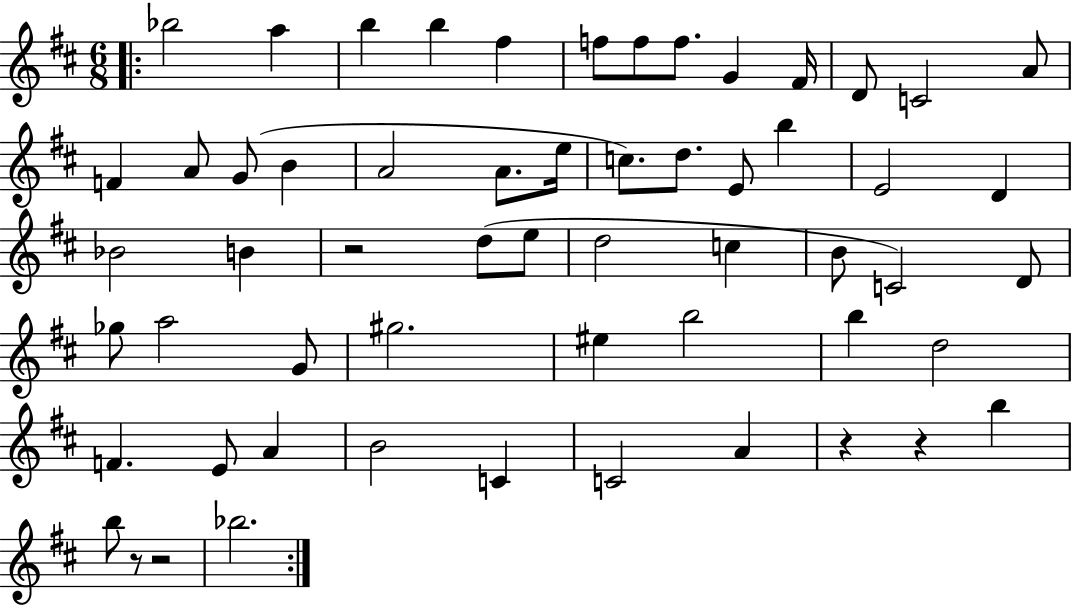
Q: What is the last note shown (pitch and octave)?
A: Bb5